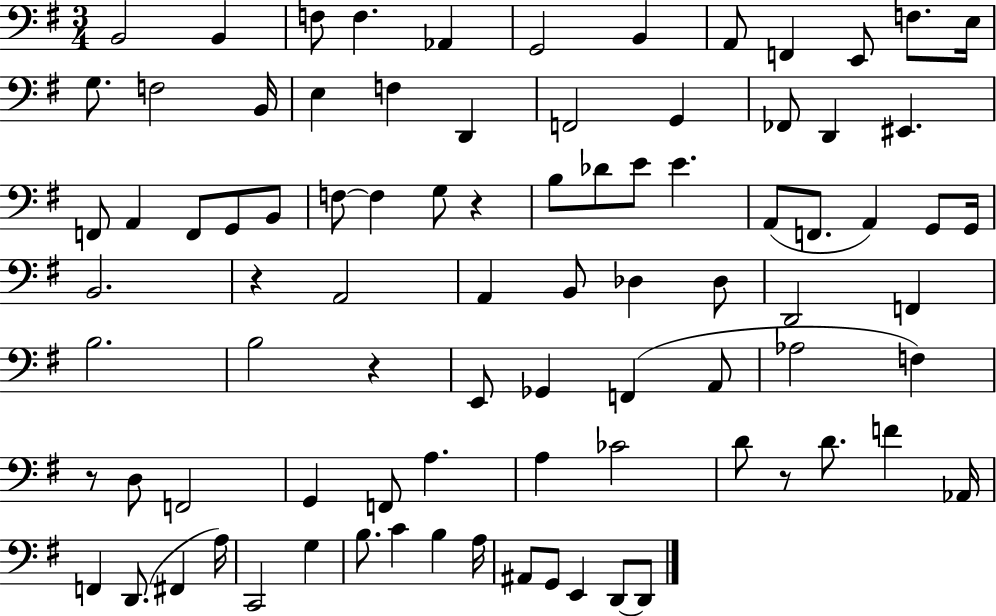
{
  \clef bass
  \numericTimeSignature
  \time 3/4
  \key g \major
  b,2 b,4 | f8 f4. aes,4 | g,2 b,4 | a,8 f,4 e,8 f8. e16 | \break g8. f2 b,16 | e4 f4 d,4 | f,2 g,4 | fes,8 d,4 eis,4. | \break f,8 a,4 f,8 g,8 b,8 | f8~ f4 g8 r4 | b8 des'8 e'8 e'4. | a,8( f,8. a,4) g,8 g,16 | \break b,2. | r4 a,2 | a,4 b,8 des4 des8 | d,2 f,4 | \break b2. | b2 r4 | e,8 ges,4 f,4( a,8 | aes2 f4) | \break r8 d8 f,2 | g,4 f,8 a4. | a4 ces'2 | d'8 r8 d'8. f'4 aes,16 | \break f,4 d,8.( fis,4 a16) | c,2 g4 | b8. c'4 b4 a16 | ais,8 g,8 e,4 d,8~ d,8 | \break \bar "|."
}